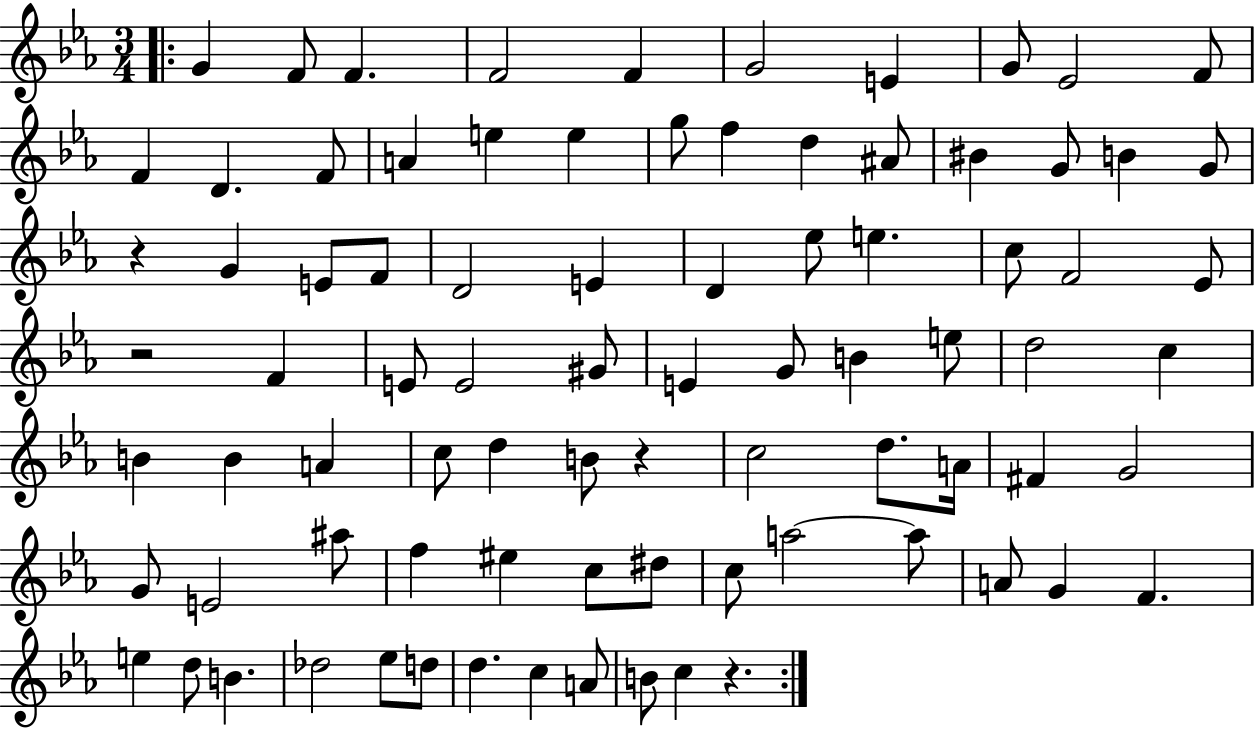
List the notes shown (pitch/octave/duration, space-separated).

G4/q F4/e F4/q. F4/h F4/q G4/h E4/q G4/e Eb4/h F4/e F4/q D4/q. F4/e A4/q E5/q E5/q G5/e F5/q D5/q A#4/e B#4/q G4/e B4/q G4/e R/q G4/q E4/e F4/e D4/h E4/q D4/q Eb5/e E5/q. C5/e F4/h Eb4/e R/h F4/q E4/e E4/h G#4/e E4/q G4/e B4/q E5/e D5/h C5/q B4/q B4/q A4/q C5/e D5/q B4/e R/q C5/h D5/e. A4/s F#4/q G4/h G4/e E4/h A#5/e F5/q E#5/q C5/e D#5/e C5/e A5/h A5/e A4/e G4/q F4/q. E5/q D5/e B4/q. Db5/h Eb5/e D5/e D5/q. C5/q A4/e B4/e C5/q R/q.